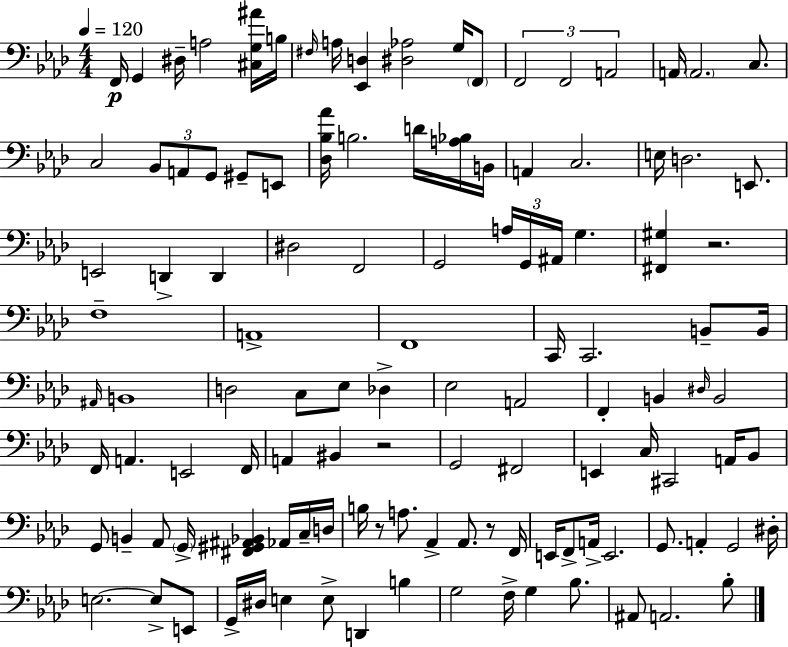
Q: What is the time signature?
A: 4/4